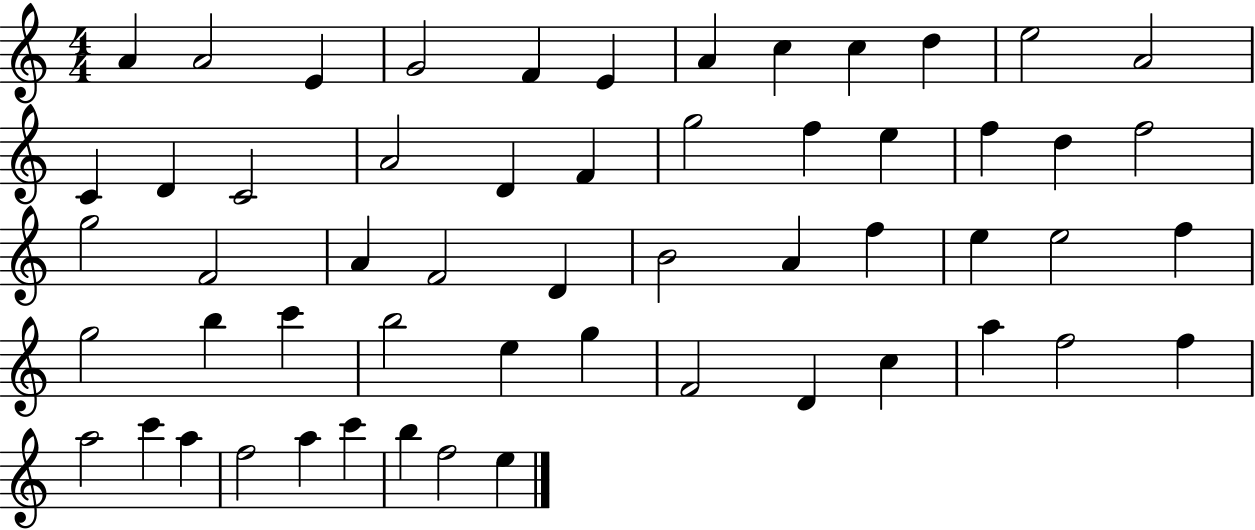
{
  \clef treble
  \numericTimeSignature
  \time 4/4
  \key c \major
  a'4 a'2 e'4 | g'2 f'4 e'4 | a'4 c''4 c''4 d''4 | e''2 a'2 | \break c'4 d'4 c'2 | a'2 d'4 f'4 | g''2 f''4 e''4 | f''4 d''4 f''2 | \break g''2 f'2 | a'4 f'2 d'4 | b'2 a'4 f''4 | e''4 e''2 f''4 | \break g''2 b''4 c'''4 | b''2 e''4 g''4 | f'2 d'4 c''4 | a''4 f''2 f''4 | \break a''2 c'''4 a''4 | f''2 a''4 c'''4 | b''4 f''2 e''4 | \bar "|."
}